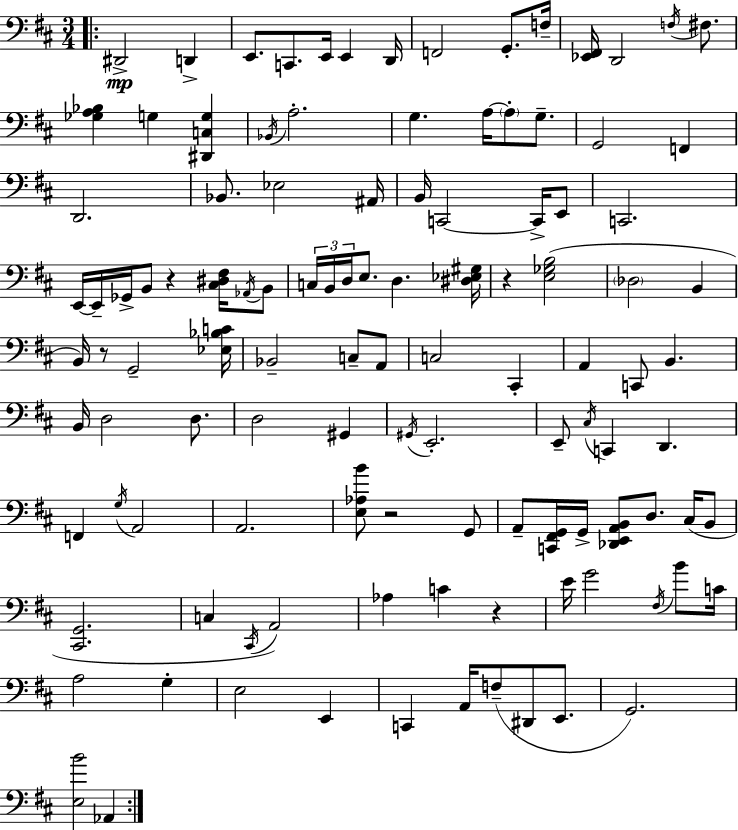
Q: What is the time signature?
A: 3/4